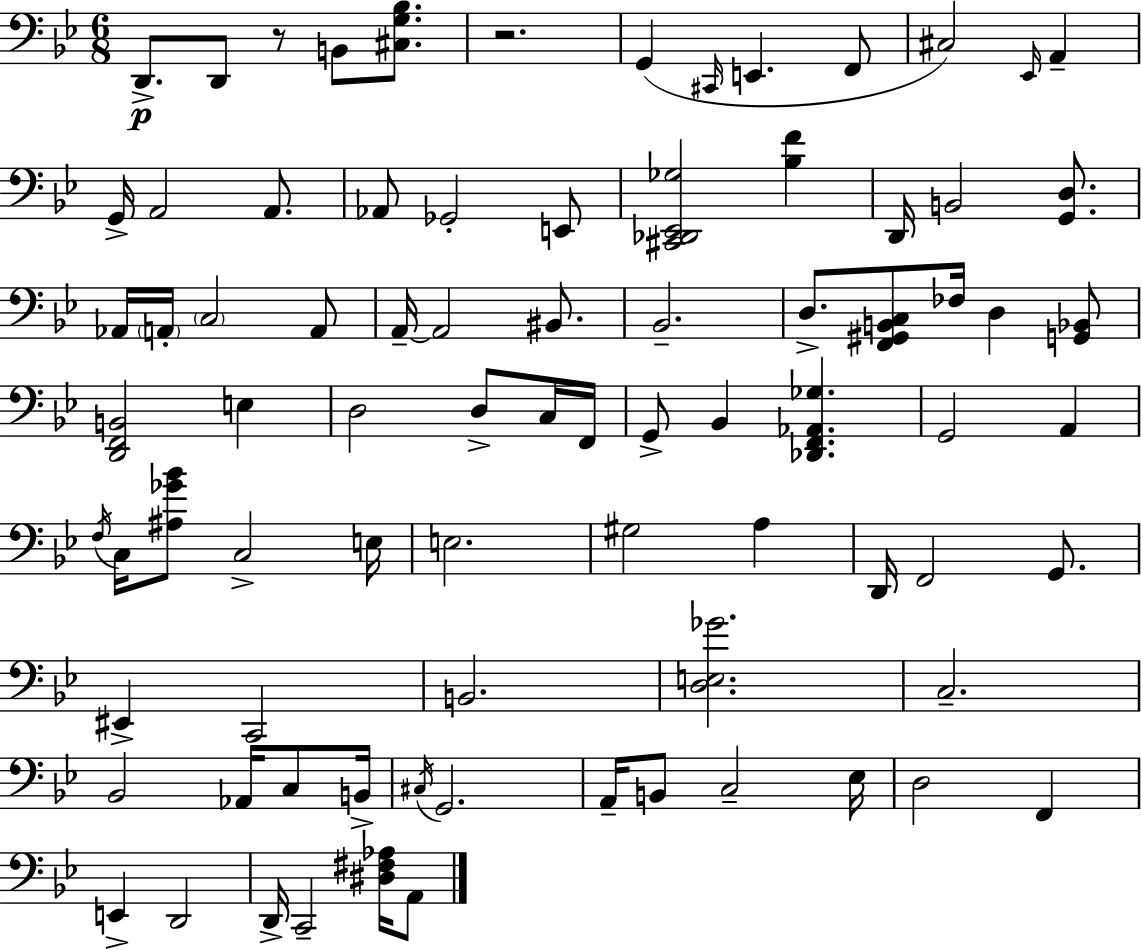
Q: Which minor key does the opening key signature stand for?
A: G minor